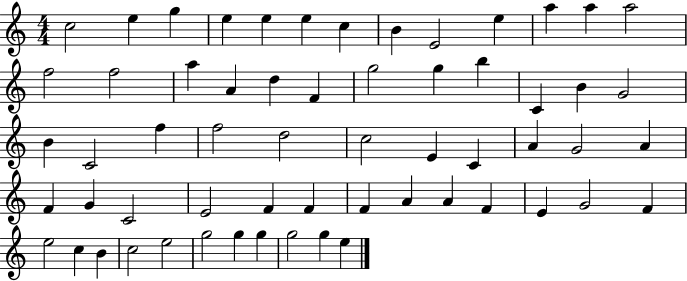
C5/h E5/q G5/q E5/q E5/q E5/q C5/q B4/q E4/h E5/q A5/q A5/q A5/h F5/h F5/h A5/q A4/q D5/q F4/q G5/h G5/q B5/q C4/q B4/q G4/h B4/q C4/h F5/q F5/h D5/h C5/h E4/q C4/q A4/q G4/h A4/q F4/q G4/q C4/h E4/h F4/q F4/q F4/q A4/q A4/q F4/q E4/q G4/h F4/q E5/h C5/q B4/q C5/h E5/h G5/h G5/q G5/q G5/h G5/q E5/q